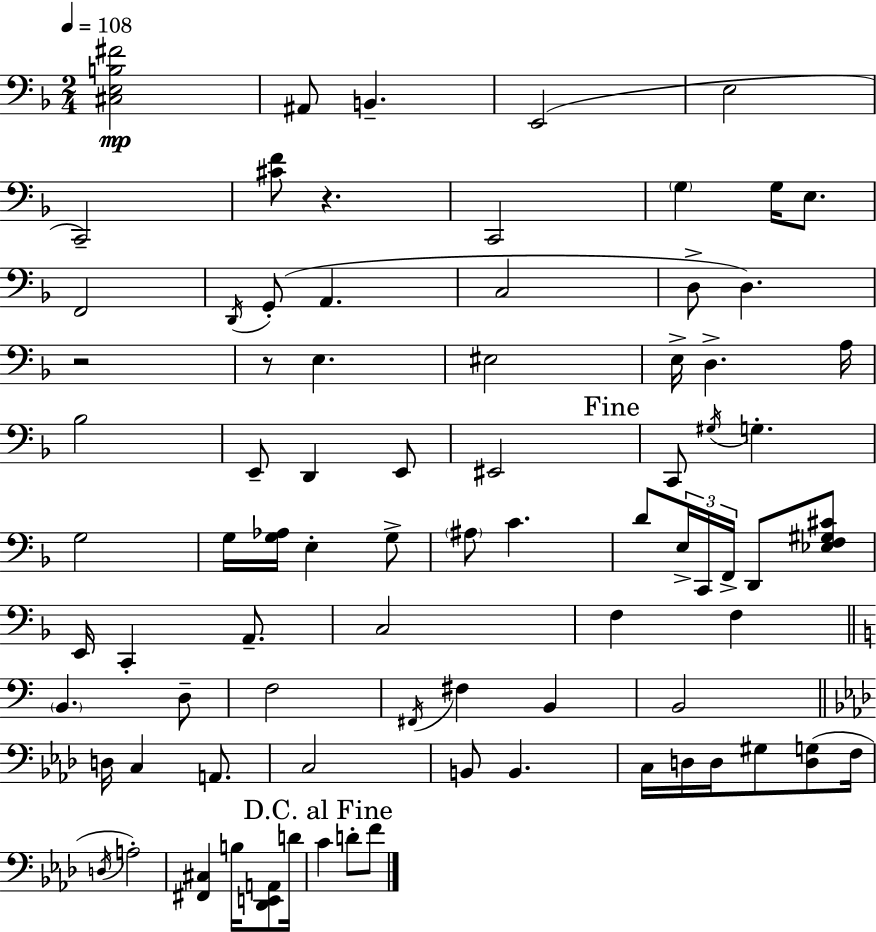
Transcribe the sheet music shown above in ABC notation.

X:1
T:
M:2/4
L:1/8
Q:1/4=108
K:F clef=bass
!mp![^C,E,=B,^F]4 | ^A,, !tenuto!=B,,3 | (E,,4 | E,4 |
!tenuto!C,,4) | [^CF] z3 | C,,4 | G,2 G,/2 E,3/2 |
F,,4 | {/D,,/2} (.G,, A,,3 | C,4 | !accent!D, D,3) |
z4 | z E,3 | ^E,4 | !accent!E,/2 !accent!D,3 A,/2 |
B,4 | !tenuto!E,, D,,2 E,, | ^E,,4 "^Fine"| C,, {/^G,/2} .=G,3 |
G,4 | G,/2 [G,_A,]/2 .E,2 !accent!G, | ^A, C3 | D (3!accent!E,/2 C,,/2 !accent!F,,/2 D,, [_E,F,^G,^C] |
E,,/2 .C,,2 !tenuto!A,,3/2 | C,4 | F,2 F,2 ||
K:Am clef=bass
B,,3 !tenuto!D, | F,4 | {/^F,,/2} ^F,2 B,,2 | B,,4 ||
K:Ab clef=bass
=D,/2 C,2 =A,,3/2 | C,4 | =B,, =B,,3 | C,/2 =D,/2 =D,/2 ^G, ([=D,=G,] F,/2 |
{/=D,/2} .=A,4) | [^F,,^C,]2 =B,/2 [D,,=E,,=A,,] =D/2 | C2 .=D F "^D.C. al Fine"|]